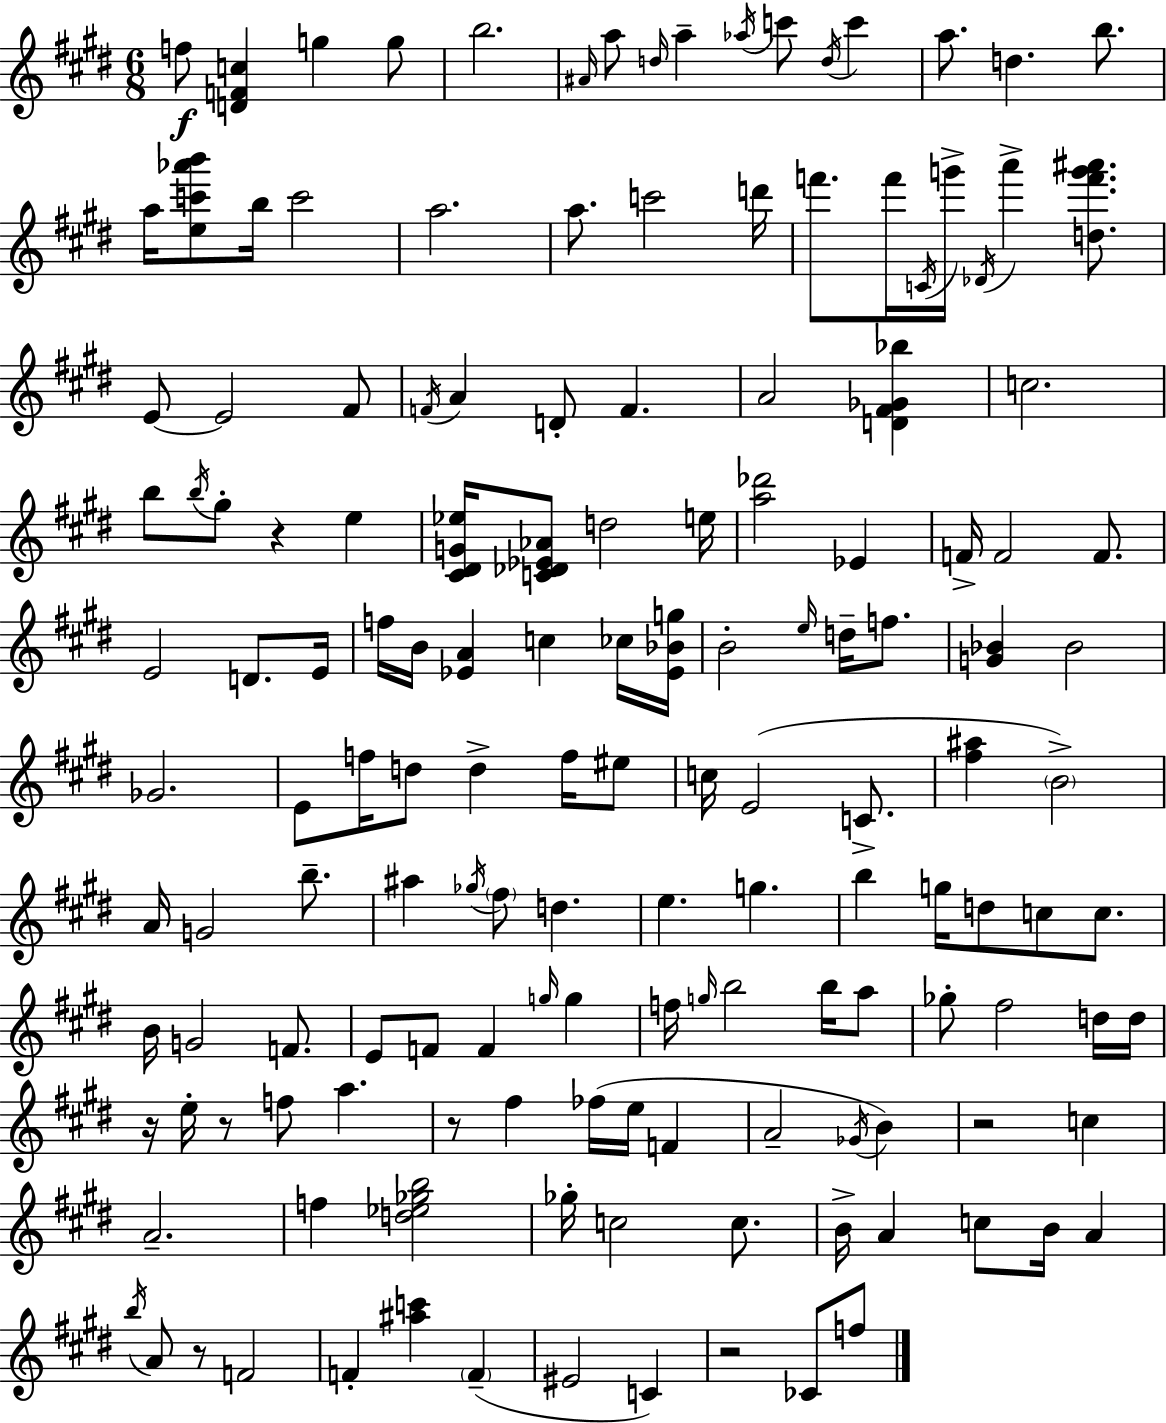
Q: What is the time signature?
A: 6/8